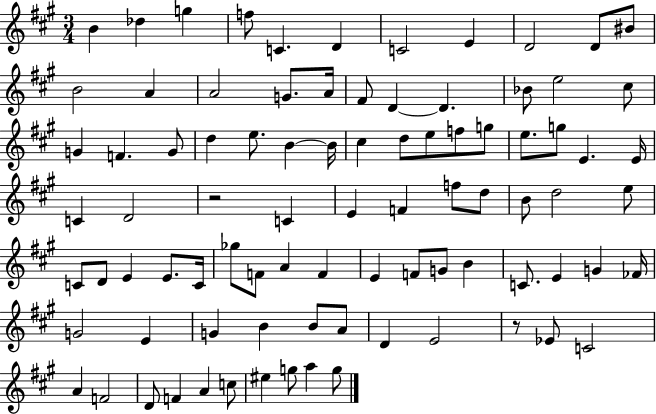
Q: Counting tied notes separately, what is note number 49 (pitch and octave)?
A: C4